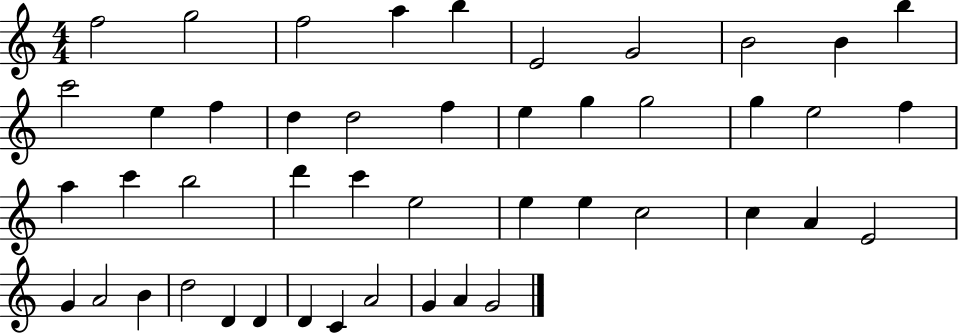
X:1
T:
M:4/4
L:1/8
K:C
f4 g4 | f4 a2 b2 | E4 G4 | B4 B2 b2 |
c'4 e2 f2 | d2 d4 f2 | e2 g2 g4 | g2 e4 f2 |
a2 c'2 b4 | d'2 c'2 e4 | e2 e2 c4 | c2 A2 E4 |
G2 A4 B2 | d4 D2 D2 | D2 C2 A4 | G2 A2 G4 |]